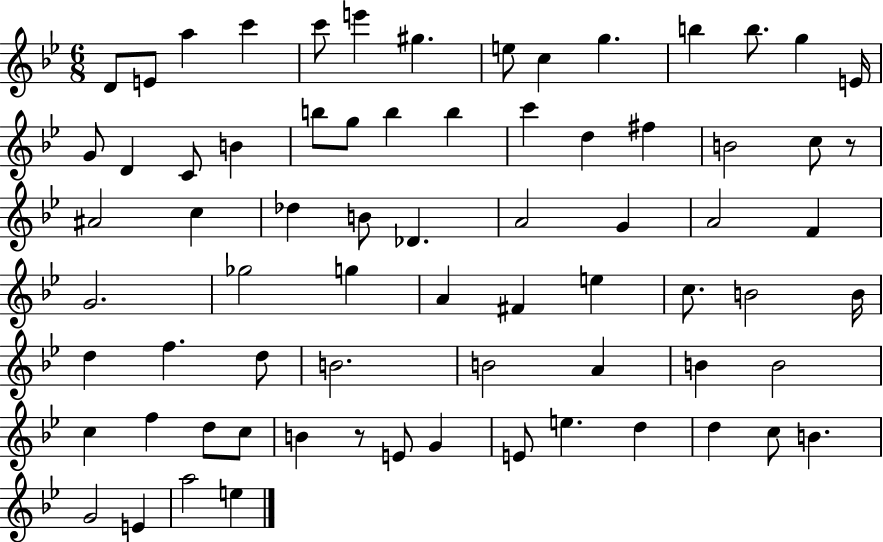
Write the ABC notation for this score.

X:1
T:
M:6/8
L:1/8
K:Bb
D =E a2 c'2 | c' =e'2 ^g3 | =e c2 g3 | =b2 =b3/2 g2 =E/2 |
G D2 C =B2 | =b g =b2 =b2 | c'2 d2 ^f2 | =B4 c z |
^A4 c2 | _d2 =B _D3 | A4 G2 | A4 F2 |
G6 | _g4 =g2 | A2 ^F2 =e2 | c3/2 =B4 =B/2 |
d2 f3 d | =B6 | =B4 A2 | =B2 =B4 |
c2 f2 d c | =B2 z =E G2 | =E =e3 d2 | d2 c =B3 |
G4 =E2 | a4 =e2 |]